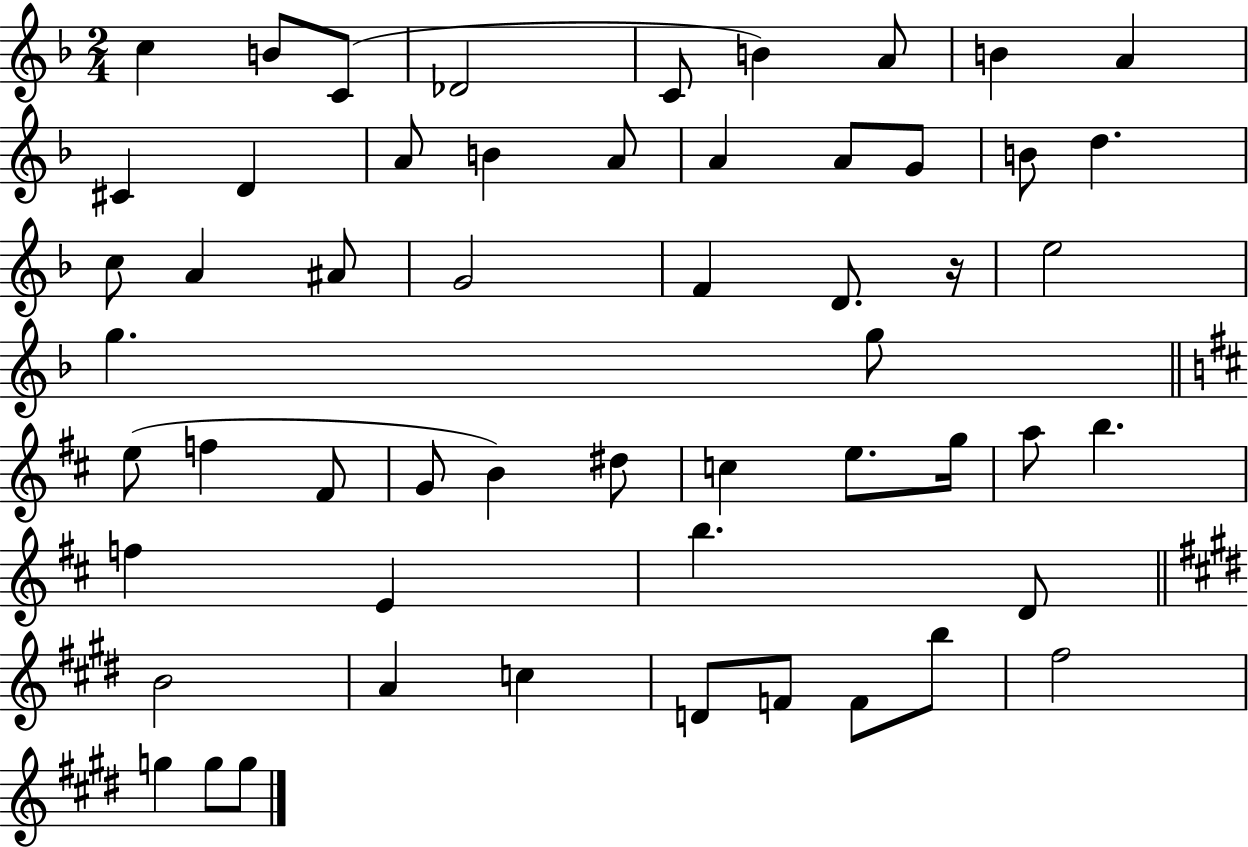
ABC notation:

X:1
T:
M:2/4
L:1/8
K:F
c2 =B (C | _D4 | C =B2) A | =B2 A2 |
^C2 D2 | A =B2 A | A2 A G | =B d3 |
c A2 ^A | G4 | F2 D3/2 z/2 | e4 |
g3 g ||
K:D
(e =f2 ^F | G B2) ^d | =c2 e3/2 g/2 | a b3 |
=f2 E2 | b3 D ||
K:E
B4 | A2 =c2 | =D =F =F b | f4 |
=g2 =g =g |]